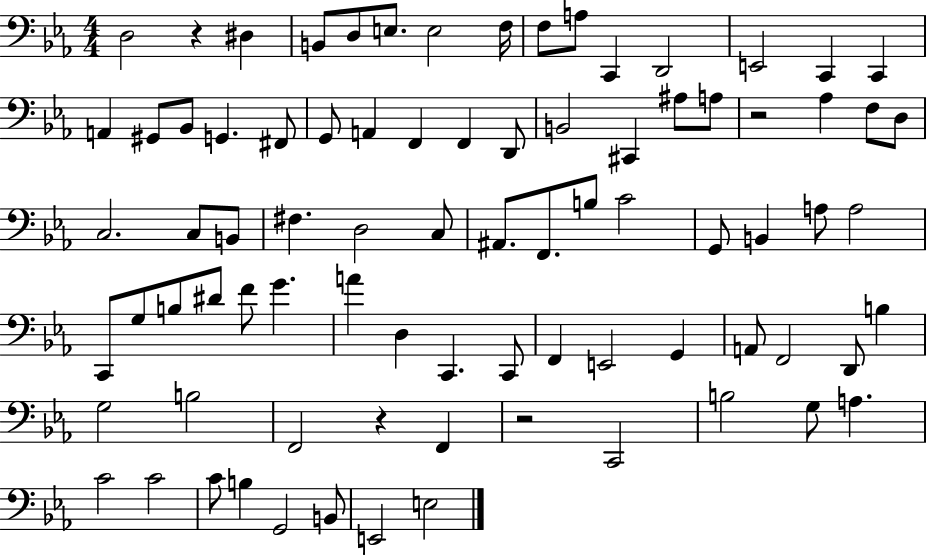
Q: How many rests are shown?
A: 4